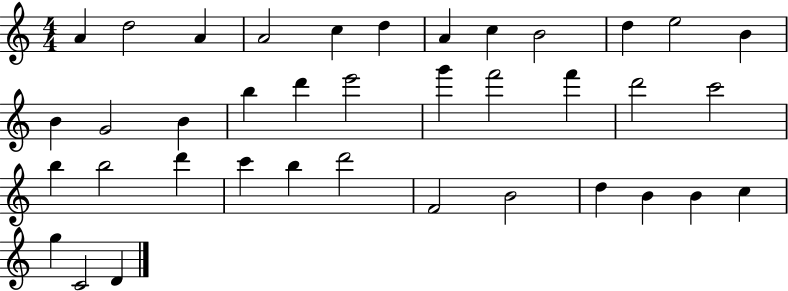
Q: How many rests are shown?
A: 0